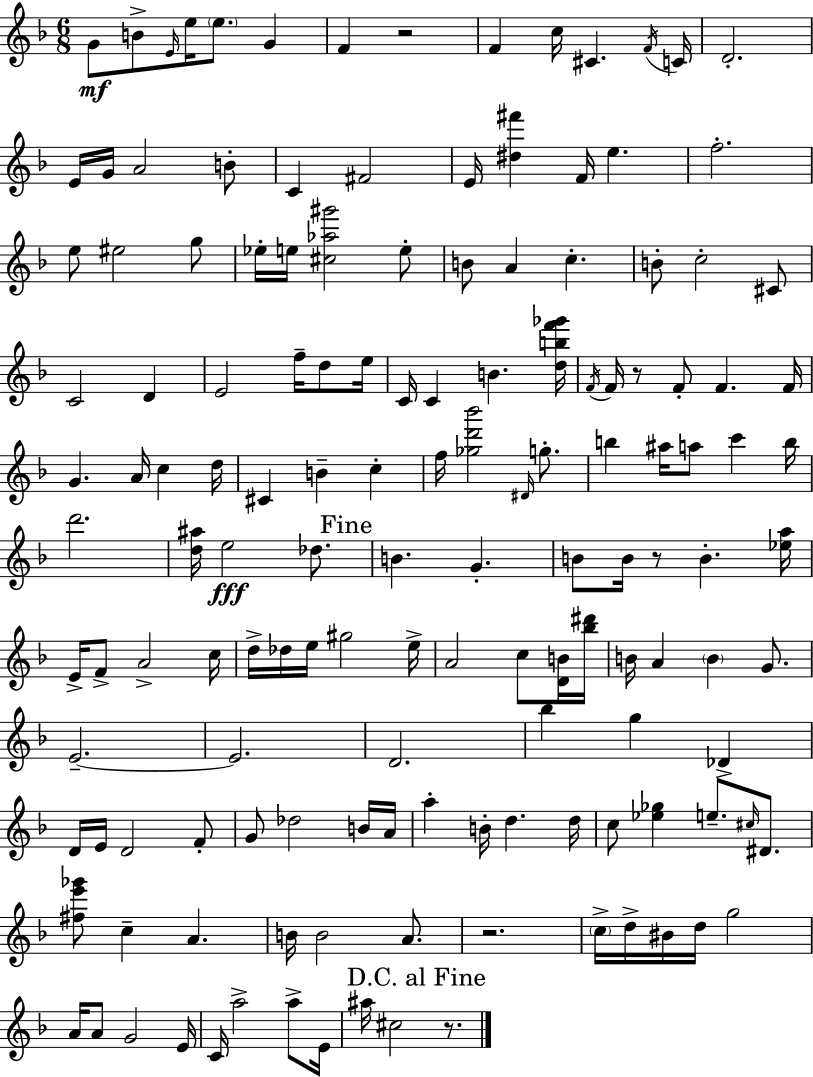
{
  \clef treble
  \numericTimeSignature
  \time 6/8
  \key f \major
  g'8\mf b'8-> \grace { e'16 } e''16 \parenthesize e''8. g'4 | f'4 r2 | f'4 c''16 cis'4. \acciaccatura { f'16 } c'16 | d'2.-. | \break e'16 g'16 a'2 b'8-. | c'4 fis'2 | e'16 <dis'' fis'''>4 f'16 e''4. | f''2.-. | \break e''8 eis''2 g''8 | ees''16-. e''16 <cis'' aes'' gis'''>2 e''8-. | b'8 a'4 c''4.-. | b'8-. c''2-. cis'8 | \break c'2 d'4 | e'2 f''16-- d''8 e''16 | c'16 c'4 b'4. <d'' b'' f''' ges'''>16 | \acciaccatura { f'16 } f'16 r8 f'8-. f'4. f'16 | \break g'4. a'16 c''4 d''16 | cis'4 b'4-- c''4-. | f''16 <ges'' d''' bes'''>2 \grace { dis'16 } g''8.-. | b''4 ais''16 a''8 c'''4 b''16 | \break d'''2. | <d'' ais''>16 e''2\fff des''8. | \once \override Score.RehearsalMark.break-visibility = #begin-of-line-invisible \once \override Score.RehearsalMark.self-alignment-X = #RIGHT \mark "Fine" b'4. g'4.-. | b'8 b'16 r8 b'4.-. <ees'' a''>16 | \break e'16-> f'8-> a'2-> c''16 | d''16-> des''16 e''16 gis''2 e''16-> | a'2 c''8 <d' b'>16 <bes'' dis'''>16 | b'16 a'4 \parenthesize b'4 g'8. | \break e'2.--~ | e'2. | d'2. | bes''4 g''4 des'4-> | \break d'16 e'16 d'2 f'8-. | g'8 des''2 b'16 a'16 | a''4-. b'16-. d''4. d''16 | c''8 <ees'' ges''>4 e''8.-- \grace { cis''16 } dis'8. | \break <fis'' e''' ges'''>8 c''4-- a'4. | b'16 b'2 a'8. | r2. | \parenthesize c''16-> d''16-> bis'16 d''16 g''2 | \break a'16 a'8 g'2 e'16 | c'16 a''2-> a''8-> e'16 | ais''16 cis''2 r8. | \once \override Score.RehearsalMark.break-visibility = #begin-of-line-invisible \once \override Score.RehearsalMark.self-alignment-X = #RIGHT \mark "D.C. al Fine" \bar "|."
}